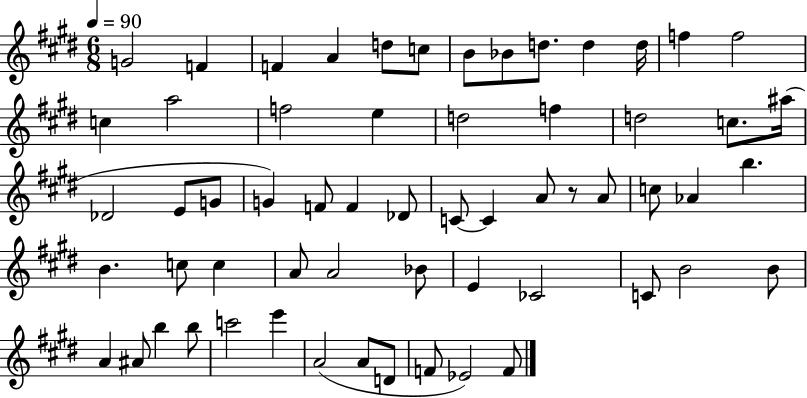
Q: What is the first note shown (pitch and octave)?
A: G4